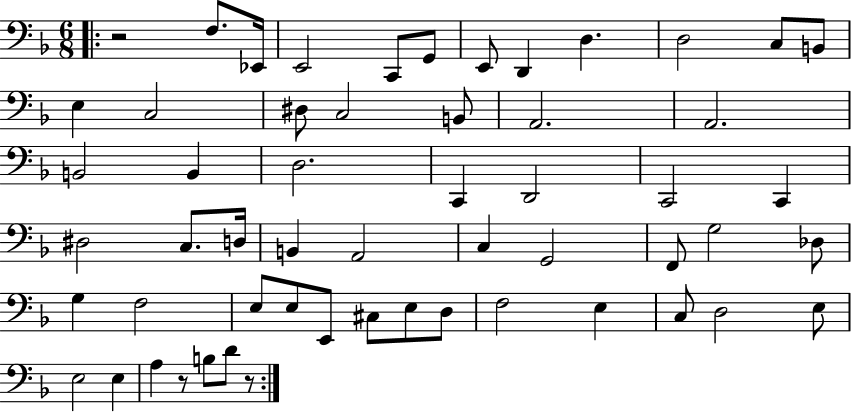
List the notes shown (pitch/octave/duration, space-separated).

R/h F3/e. Eb2/s E2/h C2/e G2/e E2/e D2/q D3/q. D3/h C3/e B2/e E3/q C3/h D#3/e C3/h B2/e A2/h. A2/h. B2/h B2/q D3/h. C2/q D2/h C2/h C2/q D#3/h C3/e. D3/s B2/q A2/h C3/q G2/h F2/e G3/h Db3/e G3/q F3/h E3/e E3/e E2/e C#3/e E3/e D3/e F3/h E3/q C3/e D3/h E3/e E3/h E3/q A3/q R/e B3/e D4/e R/e